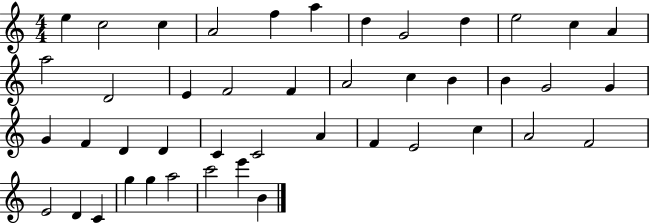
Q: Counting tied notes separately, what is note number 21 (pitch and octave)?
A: B4